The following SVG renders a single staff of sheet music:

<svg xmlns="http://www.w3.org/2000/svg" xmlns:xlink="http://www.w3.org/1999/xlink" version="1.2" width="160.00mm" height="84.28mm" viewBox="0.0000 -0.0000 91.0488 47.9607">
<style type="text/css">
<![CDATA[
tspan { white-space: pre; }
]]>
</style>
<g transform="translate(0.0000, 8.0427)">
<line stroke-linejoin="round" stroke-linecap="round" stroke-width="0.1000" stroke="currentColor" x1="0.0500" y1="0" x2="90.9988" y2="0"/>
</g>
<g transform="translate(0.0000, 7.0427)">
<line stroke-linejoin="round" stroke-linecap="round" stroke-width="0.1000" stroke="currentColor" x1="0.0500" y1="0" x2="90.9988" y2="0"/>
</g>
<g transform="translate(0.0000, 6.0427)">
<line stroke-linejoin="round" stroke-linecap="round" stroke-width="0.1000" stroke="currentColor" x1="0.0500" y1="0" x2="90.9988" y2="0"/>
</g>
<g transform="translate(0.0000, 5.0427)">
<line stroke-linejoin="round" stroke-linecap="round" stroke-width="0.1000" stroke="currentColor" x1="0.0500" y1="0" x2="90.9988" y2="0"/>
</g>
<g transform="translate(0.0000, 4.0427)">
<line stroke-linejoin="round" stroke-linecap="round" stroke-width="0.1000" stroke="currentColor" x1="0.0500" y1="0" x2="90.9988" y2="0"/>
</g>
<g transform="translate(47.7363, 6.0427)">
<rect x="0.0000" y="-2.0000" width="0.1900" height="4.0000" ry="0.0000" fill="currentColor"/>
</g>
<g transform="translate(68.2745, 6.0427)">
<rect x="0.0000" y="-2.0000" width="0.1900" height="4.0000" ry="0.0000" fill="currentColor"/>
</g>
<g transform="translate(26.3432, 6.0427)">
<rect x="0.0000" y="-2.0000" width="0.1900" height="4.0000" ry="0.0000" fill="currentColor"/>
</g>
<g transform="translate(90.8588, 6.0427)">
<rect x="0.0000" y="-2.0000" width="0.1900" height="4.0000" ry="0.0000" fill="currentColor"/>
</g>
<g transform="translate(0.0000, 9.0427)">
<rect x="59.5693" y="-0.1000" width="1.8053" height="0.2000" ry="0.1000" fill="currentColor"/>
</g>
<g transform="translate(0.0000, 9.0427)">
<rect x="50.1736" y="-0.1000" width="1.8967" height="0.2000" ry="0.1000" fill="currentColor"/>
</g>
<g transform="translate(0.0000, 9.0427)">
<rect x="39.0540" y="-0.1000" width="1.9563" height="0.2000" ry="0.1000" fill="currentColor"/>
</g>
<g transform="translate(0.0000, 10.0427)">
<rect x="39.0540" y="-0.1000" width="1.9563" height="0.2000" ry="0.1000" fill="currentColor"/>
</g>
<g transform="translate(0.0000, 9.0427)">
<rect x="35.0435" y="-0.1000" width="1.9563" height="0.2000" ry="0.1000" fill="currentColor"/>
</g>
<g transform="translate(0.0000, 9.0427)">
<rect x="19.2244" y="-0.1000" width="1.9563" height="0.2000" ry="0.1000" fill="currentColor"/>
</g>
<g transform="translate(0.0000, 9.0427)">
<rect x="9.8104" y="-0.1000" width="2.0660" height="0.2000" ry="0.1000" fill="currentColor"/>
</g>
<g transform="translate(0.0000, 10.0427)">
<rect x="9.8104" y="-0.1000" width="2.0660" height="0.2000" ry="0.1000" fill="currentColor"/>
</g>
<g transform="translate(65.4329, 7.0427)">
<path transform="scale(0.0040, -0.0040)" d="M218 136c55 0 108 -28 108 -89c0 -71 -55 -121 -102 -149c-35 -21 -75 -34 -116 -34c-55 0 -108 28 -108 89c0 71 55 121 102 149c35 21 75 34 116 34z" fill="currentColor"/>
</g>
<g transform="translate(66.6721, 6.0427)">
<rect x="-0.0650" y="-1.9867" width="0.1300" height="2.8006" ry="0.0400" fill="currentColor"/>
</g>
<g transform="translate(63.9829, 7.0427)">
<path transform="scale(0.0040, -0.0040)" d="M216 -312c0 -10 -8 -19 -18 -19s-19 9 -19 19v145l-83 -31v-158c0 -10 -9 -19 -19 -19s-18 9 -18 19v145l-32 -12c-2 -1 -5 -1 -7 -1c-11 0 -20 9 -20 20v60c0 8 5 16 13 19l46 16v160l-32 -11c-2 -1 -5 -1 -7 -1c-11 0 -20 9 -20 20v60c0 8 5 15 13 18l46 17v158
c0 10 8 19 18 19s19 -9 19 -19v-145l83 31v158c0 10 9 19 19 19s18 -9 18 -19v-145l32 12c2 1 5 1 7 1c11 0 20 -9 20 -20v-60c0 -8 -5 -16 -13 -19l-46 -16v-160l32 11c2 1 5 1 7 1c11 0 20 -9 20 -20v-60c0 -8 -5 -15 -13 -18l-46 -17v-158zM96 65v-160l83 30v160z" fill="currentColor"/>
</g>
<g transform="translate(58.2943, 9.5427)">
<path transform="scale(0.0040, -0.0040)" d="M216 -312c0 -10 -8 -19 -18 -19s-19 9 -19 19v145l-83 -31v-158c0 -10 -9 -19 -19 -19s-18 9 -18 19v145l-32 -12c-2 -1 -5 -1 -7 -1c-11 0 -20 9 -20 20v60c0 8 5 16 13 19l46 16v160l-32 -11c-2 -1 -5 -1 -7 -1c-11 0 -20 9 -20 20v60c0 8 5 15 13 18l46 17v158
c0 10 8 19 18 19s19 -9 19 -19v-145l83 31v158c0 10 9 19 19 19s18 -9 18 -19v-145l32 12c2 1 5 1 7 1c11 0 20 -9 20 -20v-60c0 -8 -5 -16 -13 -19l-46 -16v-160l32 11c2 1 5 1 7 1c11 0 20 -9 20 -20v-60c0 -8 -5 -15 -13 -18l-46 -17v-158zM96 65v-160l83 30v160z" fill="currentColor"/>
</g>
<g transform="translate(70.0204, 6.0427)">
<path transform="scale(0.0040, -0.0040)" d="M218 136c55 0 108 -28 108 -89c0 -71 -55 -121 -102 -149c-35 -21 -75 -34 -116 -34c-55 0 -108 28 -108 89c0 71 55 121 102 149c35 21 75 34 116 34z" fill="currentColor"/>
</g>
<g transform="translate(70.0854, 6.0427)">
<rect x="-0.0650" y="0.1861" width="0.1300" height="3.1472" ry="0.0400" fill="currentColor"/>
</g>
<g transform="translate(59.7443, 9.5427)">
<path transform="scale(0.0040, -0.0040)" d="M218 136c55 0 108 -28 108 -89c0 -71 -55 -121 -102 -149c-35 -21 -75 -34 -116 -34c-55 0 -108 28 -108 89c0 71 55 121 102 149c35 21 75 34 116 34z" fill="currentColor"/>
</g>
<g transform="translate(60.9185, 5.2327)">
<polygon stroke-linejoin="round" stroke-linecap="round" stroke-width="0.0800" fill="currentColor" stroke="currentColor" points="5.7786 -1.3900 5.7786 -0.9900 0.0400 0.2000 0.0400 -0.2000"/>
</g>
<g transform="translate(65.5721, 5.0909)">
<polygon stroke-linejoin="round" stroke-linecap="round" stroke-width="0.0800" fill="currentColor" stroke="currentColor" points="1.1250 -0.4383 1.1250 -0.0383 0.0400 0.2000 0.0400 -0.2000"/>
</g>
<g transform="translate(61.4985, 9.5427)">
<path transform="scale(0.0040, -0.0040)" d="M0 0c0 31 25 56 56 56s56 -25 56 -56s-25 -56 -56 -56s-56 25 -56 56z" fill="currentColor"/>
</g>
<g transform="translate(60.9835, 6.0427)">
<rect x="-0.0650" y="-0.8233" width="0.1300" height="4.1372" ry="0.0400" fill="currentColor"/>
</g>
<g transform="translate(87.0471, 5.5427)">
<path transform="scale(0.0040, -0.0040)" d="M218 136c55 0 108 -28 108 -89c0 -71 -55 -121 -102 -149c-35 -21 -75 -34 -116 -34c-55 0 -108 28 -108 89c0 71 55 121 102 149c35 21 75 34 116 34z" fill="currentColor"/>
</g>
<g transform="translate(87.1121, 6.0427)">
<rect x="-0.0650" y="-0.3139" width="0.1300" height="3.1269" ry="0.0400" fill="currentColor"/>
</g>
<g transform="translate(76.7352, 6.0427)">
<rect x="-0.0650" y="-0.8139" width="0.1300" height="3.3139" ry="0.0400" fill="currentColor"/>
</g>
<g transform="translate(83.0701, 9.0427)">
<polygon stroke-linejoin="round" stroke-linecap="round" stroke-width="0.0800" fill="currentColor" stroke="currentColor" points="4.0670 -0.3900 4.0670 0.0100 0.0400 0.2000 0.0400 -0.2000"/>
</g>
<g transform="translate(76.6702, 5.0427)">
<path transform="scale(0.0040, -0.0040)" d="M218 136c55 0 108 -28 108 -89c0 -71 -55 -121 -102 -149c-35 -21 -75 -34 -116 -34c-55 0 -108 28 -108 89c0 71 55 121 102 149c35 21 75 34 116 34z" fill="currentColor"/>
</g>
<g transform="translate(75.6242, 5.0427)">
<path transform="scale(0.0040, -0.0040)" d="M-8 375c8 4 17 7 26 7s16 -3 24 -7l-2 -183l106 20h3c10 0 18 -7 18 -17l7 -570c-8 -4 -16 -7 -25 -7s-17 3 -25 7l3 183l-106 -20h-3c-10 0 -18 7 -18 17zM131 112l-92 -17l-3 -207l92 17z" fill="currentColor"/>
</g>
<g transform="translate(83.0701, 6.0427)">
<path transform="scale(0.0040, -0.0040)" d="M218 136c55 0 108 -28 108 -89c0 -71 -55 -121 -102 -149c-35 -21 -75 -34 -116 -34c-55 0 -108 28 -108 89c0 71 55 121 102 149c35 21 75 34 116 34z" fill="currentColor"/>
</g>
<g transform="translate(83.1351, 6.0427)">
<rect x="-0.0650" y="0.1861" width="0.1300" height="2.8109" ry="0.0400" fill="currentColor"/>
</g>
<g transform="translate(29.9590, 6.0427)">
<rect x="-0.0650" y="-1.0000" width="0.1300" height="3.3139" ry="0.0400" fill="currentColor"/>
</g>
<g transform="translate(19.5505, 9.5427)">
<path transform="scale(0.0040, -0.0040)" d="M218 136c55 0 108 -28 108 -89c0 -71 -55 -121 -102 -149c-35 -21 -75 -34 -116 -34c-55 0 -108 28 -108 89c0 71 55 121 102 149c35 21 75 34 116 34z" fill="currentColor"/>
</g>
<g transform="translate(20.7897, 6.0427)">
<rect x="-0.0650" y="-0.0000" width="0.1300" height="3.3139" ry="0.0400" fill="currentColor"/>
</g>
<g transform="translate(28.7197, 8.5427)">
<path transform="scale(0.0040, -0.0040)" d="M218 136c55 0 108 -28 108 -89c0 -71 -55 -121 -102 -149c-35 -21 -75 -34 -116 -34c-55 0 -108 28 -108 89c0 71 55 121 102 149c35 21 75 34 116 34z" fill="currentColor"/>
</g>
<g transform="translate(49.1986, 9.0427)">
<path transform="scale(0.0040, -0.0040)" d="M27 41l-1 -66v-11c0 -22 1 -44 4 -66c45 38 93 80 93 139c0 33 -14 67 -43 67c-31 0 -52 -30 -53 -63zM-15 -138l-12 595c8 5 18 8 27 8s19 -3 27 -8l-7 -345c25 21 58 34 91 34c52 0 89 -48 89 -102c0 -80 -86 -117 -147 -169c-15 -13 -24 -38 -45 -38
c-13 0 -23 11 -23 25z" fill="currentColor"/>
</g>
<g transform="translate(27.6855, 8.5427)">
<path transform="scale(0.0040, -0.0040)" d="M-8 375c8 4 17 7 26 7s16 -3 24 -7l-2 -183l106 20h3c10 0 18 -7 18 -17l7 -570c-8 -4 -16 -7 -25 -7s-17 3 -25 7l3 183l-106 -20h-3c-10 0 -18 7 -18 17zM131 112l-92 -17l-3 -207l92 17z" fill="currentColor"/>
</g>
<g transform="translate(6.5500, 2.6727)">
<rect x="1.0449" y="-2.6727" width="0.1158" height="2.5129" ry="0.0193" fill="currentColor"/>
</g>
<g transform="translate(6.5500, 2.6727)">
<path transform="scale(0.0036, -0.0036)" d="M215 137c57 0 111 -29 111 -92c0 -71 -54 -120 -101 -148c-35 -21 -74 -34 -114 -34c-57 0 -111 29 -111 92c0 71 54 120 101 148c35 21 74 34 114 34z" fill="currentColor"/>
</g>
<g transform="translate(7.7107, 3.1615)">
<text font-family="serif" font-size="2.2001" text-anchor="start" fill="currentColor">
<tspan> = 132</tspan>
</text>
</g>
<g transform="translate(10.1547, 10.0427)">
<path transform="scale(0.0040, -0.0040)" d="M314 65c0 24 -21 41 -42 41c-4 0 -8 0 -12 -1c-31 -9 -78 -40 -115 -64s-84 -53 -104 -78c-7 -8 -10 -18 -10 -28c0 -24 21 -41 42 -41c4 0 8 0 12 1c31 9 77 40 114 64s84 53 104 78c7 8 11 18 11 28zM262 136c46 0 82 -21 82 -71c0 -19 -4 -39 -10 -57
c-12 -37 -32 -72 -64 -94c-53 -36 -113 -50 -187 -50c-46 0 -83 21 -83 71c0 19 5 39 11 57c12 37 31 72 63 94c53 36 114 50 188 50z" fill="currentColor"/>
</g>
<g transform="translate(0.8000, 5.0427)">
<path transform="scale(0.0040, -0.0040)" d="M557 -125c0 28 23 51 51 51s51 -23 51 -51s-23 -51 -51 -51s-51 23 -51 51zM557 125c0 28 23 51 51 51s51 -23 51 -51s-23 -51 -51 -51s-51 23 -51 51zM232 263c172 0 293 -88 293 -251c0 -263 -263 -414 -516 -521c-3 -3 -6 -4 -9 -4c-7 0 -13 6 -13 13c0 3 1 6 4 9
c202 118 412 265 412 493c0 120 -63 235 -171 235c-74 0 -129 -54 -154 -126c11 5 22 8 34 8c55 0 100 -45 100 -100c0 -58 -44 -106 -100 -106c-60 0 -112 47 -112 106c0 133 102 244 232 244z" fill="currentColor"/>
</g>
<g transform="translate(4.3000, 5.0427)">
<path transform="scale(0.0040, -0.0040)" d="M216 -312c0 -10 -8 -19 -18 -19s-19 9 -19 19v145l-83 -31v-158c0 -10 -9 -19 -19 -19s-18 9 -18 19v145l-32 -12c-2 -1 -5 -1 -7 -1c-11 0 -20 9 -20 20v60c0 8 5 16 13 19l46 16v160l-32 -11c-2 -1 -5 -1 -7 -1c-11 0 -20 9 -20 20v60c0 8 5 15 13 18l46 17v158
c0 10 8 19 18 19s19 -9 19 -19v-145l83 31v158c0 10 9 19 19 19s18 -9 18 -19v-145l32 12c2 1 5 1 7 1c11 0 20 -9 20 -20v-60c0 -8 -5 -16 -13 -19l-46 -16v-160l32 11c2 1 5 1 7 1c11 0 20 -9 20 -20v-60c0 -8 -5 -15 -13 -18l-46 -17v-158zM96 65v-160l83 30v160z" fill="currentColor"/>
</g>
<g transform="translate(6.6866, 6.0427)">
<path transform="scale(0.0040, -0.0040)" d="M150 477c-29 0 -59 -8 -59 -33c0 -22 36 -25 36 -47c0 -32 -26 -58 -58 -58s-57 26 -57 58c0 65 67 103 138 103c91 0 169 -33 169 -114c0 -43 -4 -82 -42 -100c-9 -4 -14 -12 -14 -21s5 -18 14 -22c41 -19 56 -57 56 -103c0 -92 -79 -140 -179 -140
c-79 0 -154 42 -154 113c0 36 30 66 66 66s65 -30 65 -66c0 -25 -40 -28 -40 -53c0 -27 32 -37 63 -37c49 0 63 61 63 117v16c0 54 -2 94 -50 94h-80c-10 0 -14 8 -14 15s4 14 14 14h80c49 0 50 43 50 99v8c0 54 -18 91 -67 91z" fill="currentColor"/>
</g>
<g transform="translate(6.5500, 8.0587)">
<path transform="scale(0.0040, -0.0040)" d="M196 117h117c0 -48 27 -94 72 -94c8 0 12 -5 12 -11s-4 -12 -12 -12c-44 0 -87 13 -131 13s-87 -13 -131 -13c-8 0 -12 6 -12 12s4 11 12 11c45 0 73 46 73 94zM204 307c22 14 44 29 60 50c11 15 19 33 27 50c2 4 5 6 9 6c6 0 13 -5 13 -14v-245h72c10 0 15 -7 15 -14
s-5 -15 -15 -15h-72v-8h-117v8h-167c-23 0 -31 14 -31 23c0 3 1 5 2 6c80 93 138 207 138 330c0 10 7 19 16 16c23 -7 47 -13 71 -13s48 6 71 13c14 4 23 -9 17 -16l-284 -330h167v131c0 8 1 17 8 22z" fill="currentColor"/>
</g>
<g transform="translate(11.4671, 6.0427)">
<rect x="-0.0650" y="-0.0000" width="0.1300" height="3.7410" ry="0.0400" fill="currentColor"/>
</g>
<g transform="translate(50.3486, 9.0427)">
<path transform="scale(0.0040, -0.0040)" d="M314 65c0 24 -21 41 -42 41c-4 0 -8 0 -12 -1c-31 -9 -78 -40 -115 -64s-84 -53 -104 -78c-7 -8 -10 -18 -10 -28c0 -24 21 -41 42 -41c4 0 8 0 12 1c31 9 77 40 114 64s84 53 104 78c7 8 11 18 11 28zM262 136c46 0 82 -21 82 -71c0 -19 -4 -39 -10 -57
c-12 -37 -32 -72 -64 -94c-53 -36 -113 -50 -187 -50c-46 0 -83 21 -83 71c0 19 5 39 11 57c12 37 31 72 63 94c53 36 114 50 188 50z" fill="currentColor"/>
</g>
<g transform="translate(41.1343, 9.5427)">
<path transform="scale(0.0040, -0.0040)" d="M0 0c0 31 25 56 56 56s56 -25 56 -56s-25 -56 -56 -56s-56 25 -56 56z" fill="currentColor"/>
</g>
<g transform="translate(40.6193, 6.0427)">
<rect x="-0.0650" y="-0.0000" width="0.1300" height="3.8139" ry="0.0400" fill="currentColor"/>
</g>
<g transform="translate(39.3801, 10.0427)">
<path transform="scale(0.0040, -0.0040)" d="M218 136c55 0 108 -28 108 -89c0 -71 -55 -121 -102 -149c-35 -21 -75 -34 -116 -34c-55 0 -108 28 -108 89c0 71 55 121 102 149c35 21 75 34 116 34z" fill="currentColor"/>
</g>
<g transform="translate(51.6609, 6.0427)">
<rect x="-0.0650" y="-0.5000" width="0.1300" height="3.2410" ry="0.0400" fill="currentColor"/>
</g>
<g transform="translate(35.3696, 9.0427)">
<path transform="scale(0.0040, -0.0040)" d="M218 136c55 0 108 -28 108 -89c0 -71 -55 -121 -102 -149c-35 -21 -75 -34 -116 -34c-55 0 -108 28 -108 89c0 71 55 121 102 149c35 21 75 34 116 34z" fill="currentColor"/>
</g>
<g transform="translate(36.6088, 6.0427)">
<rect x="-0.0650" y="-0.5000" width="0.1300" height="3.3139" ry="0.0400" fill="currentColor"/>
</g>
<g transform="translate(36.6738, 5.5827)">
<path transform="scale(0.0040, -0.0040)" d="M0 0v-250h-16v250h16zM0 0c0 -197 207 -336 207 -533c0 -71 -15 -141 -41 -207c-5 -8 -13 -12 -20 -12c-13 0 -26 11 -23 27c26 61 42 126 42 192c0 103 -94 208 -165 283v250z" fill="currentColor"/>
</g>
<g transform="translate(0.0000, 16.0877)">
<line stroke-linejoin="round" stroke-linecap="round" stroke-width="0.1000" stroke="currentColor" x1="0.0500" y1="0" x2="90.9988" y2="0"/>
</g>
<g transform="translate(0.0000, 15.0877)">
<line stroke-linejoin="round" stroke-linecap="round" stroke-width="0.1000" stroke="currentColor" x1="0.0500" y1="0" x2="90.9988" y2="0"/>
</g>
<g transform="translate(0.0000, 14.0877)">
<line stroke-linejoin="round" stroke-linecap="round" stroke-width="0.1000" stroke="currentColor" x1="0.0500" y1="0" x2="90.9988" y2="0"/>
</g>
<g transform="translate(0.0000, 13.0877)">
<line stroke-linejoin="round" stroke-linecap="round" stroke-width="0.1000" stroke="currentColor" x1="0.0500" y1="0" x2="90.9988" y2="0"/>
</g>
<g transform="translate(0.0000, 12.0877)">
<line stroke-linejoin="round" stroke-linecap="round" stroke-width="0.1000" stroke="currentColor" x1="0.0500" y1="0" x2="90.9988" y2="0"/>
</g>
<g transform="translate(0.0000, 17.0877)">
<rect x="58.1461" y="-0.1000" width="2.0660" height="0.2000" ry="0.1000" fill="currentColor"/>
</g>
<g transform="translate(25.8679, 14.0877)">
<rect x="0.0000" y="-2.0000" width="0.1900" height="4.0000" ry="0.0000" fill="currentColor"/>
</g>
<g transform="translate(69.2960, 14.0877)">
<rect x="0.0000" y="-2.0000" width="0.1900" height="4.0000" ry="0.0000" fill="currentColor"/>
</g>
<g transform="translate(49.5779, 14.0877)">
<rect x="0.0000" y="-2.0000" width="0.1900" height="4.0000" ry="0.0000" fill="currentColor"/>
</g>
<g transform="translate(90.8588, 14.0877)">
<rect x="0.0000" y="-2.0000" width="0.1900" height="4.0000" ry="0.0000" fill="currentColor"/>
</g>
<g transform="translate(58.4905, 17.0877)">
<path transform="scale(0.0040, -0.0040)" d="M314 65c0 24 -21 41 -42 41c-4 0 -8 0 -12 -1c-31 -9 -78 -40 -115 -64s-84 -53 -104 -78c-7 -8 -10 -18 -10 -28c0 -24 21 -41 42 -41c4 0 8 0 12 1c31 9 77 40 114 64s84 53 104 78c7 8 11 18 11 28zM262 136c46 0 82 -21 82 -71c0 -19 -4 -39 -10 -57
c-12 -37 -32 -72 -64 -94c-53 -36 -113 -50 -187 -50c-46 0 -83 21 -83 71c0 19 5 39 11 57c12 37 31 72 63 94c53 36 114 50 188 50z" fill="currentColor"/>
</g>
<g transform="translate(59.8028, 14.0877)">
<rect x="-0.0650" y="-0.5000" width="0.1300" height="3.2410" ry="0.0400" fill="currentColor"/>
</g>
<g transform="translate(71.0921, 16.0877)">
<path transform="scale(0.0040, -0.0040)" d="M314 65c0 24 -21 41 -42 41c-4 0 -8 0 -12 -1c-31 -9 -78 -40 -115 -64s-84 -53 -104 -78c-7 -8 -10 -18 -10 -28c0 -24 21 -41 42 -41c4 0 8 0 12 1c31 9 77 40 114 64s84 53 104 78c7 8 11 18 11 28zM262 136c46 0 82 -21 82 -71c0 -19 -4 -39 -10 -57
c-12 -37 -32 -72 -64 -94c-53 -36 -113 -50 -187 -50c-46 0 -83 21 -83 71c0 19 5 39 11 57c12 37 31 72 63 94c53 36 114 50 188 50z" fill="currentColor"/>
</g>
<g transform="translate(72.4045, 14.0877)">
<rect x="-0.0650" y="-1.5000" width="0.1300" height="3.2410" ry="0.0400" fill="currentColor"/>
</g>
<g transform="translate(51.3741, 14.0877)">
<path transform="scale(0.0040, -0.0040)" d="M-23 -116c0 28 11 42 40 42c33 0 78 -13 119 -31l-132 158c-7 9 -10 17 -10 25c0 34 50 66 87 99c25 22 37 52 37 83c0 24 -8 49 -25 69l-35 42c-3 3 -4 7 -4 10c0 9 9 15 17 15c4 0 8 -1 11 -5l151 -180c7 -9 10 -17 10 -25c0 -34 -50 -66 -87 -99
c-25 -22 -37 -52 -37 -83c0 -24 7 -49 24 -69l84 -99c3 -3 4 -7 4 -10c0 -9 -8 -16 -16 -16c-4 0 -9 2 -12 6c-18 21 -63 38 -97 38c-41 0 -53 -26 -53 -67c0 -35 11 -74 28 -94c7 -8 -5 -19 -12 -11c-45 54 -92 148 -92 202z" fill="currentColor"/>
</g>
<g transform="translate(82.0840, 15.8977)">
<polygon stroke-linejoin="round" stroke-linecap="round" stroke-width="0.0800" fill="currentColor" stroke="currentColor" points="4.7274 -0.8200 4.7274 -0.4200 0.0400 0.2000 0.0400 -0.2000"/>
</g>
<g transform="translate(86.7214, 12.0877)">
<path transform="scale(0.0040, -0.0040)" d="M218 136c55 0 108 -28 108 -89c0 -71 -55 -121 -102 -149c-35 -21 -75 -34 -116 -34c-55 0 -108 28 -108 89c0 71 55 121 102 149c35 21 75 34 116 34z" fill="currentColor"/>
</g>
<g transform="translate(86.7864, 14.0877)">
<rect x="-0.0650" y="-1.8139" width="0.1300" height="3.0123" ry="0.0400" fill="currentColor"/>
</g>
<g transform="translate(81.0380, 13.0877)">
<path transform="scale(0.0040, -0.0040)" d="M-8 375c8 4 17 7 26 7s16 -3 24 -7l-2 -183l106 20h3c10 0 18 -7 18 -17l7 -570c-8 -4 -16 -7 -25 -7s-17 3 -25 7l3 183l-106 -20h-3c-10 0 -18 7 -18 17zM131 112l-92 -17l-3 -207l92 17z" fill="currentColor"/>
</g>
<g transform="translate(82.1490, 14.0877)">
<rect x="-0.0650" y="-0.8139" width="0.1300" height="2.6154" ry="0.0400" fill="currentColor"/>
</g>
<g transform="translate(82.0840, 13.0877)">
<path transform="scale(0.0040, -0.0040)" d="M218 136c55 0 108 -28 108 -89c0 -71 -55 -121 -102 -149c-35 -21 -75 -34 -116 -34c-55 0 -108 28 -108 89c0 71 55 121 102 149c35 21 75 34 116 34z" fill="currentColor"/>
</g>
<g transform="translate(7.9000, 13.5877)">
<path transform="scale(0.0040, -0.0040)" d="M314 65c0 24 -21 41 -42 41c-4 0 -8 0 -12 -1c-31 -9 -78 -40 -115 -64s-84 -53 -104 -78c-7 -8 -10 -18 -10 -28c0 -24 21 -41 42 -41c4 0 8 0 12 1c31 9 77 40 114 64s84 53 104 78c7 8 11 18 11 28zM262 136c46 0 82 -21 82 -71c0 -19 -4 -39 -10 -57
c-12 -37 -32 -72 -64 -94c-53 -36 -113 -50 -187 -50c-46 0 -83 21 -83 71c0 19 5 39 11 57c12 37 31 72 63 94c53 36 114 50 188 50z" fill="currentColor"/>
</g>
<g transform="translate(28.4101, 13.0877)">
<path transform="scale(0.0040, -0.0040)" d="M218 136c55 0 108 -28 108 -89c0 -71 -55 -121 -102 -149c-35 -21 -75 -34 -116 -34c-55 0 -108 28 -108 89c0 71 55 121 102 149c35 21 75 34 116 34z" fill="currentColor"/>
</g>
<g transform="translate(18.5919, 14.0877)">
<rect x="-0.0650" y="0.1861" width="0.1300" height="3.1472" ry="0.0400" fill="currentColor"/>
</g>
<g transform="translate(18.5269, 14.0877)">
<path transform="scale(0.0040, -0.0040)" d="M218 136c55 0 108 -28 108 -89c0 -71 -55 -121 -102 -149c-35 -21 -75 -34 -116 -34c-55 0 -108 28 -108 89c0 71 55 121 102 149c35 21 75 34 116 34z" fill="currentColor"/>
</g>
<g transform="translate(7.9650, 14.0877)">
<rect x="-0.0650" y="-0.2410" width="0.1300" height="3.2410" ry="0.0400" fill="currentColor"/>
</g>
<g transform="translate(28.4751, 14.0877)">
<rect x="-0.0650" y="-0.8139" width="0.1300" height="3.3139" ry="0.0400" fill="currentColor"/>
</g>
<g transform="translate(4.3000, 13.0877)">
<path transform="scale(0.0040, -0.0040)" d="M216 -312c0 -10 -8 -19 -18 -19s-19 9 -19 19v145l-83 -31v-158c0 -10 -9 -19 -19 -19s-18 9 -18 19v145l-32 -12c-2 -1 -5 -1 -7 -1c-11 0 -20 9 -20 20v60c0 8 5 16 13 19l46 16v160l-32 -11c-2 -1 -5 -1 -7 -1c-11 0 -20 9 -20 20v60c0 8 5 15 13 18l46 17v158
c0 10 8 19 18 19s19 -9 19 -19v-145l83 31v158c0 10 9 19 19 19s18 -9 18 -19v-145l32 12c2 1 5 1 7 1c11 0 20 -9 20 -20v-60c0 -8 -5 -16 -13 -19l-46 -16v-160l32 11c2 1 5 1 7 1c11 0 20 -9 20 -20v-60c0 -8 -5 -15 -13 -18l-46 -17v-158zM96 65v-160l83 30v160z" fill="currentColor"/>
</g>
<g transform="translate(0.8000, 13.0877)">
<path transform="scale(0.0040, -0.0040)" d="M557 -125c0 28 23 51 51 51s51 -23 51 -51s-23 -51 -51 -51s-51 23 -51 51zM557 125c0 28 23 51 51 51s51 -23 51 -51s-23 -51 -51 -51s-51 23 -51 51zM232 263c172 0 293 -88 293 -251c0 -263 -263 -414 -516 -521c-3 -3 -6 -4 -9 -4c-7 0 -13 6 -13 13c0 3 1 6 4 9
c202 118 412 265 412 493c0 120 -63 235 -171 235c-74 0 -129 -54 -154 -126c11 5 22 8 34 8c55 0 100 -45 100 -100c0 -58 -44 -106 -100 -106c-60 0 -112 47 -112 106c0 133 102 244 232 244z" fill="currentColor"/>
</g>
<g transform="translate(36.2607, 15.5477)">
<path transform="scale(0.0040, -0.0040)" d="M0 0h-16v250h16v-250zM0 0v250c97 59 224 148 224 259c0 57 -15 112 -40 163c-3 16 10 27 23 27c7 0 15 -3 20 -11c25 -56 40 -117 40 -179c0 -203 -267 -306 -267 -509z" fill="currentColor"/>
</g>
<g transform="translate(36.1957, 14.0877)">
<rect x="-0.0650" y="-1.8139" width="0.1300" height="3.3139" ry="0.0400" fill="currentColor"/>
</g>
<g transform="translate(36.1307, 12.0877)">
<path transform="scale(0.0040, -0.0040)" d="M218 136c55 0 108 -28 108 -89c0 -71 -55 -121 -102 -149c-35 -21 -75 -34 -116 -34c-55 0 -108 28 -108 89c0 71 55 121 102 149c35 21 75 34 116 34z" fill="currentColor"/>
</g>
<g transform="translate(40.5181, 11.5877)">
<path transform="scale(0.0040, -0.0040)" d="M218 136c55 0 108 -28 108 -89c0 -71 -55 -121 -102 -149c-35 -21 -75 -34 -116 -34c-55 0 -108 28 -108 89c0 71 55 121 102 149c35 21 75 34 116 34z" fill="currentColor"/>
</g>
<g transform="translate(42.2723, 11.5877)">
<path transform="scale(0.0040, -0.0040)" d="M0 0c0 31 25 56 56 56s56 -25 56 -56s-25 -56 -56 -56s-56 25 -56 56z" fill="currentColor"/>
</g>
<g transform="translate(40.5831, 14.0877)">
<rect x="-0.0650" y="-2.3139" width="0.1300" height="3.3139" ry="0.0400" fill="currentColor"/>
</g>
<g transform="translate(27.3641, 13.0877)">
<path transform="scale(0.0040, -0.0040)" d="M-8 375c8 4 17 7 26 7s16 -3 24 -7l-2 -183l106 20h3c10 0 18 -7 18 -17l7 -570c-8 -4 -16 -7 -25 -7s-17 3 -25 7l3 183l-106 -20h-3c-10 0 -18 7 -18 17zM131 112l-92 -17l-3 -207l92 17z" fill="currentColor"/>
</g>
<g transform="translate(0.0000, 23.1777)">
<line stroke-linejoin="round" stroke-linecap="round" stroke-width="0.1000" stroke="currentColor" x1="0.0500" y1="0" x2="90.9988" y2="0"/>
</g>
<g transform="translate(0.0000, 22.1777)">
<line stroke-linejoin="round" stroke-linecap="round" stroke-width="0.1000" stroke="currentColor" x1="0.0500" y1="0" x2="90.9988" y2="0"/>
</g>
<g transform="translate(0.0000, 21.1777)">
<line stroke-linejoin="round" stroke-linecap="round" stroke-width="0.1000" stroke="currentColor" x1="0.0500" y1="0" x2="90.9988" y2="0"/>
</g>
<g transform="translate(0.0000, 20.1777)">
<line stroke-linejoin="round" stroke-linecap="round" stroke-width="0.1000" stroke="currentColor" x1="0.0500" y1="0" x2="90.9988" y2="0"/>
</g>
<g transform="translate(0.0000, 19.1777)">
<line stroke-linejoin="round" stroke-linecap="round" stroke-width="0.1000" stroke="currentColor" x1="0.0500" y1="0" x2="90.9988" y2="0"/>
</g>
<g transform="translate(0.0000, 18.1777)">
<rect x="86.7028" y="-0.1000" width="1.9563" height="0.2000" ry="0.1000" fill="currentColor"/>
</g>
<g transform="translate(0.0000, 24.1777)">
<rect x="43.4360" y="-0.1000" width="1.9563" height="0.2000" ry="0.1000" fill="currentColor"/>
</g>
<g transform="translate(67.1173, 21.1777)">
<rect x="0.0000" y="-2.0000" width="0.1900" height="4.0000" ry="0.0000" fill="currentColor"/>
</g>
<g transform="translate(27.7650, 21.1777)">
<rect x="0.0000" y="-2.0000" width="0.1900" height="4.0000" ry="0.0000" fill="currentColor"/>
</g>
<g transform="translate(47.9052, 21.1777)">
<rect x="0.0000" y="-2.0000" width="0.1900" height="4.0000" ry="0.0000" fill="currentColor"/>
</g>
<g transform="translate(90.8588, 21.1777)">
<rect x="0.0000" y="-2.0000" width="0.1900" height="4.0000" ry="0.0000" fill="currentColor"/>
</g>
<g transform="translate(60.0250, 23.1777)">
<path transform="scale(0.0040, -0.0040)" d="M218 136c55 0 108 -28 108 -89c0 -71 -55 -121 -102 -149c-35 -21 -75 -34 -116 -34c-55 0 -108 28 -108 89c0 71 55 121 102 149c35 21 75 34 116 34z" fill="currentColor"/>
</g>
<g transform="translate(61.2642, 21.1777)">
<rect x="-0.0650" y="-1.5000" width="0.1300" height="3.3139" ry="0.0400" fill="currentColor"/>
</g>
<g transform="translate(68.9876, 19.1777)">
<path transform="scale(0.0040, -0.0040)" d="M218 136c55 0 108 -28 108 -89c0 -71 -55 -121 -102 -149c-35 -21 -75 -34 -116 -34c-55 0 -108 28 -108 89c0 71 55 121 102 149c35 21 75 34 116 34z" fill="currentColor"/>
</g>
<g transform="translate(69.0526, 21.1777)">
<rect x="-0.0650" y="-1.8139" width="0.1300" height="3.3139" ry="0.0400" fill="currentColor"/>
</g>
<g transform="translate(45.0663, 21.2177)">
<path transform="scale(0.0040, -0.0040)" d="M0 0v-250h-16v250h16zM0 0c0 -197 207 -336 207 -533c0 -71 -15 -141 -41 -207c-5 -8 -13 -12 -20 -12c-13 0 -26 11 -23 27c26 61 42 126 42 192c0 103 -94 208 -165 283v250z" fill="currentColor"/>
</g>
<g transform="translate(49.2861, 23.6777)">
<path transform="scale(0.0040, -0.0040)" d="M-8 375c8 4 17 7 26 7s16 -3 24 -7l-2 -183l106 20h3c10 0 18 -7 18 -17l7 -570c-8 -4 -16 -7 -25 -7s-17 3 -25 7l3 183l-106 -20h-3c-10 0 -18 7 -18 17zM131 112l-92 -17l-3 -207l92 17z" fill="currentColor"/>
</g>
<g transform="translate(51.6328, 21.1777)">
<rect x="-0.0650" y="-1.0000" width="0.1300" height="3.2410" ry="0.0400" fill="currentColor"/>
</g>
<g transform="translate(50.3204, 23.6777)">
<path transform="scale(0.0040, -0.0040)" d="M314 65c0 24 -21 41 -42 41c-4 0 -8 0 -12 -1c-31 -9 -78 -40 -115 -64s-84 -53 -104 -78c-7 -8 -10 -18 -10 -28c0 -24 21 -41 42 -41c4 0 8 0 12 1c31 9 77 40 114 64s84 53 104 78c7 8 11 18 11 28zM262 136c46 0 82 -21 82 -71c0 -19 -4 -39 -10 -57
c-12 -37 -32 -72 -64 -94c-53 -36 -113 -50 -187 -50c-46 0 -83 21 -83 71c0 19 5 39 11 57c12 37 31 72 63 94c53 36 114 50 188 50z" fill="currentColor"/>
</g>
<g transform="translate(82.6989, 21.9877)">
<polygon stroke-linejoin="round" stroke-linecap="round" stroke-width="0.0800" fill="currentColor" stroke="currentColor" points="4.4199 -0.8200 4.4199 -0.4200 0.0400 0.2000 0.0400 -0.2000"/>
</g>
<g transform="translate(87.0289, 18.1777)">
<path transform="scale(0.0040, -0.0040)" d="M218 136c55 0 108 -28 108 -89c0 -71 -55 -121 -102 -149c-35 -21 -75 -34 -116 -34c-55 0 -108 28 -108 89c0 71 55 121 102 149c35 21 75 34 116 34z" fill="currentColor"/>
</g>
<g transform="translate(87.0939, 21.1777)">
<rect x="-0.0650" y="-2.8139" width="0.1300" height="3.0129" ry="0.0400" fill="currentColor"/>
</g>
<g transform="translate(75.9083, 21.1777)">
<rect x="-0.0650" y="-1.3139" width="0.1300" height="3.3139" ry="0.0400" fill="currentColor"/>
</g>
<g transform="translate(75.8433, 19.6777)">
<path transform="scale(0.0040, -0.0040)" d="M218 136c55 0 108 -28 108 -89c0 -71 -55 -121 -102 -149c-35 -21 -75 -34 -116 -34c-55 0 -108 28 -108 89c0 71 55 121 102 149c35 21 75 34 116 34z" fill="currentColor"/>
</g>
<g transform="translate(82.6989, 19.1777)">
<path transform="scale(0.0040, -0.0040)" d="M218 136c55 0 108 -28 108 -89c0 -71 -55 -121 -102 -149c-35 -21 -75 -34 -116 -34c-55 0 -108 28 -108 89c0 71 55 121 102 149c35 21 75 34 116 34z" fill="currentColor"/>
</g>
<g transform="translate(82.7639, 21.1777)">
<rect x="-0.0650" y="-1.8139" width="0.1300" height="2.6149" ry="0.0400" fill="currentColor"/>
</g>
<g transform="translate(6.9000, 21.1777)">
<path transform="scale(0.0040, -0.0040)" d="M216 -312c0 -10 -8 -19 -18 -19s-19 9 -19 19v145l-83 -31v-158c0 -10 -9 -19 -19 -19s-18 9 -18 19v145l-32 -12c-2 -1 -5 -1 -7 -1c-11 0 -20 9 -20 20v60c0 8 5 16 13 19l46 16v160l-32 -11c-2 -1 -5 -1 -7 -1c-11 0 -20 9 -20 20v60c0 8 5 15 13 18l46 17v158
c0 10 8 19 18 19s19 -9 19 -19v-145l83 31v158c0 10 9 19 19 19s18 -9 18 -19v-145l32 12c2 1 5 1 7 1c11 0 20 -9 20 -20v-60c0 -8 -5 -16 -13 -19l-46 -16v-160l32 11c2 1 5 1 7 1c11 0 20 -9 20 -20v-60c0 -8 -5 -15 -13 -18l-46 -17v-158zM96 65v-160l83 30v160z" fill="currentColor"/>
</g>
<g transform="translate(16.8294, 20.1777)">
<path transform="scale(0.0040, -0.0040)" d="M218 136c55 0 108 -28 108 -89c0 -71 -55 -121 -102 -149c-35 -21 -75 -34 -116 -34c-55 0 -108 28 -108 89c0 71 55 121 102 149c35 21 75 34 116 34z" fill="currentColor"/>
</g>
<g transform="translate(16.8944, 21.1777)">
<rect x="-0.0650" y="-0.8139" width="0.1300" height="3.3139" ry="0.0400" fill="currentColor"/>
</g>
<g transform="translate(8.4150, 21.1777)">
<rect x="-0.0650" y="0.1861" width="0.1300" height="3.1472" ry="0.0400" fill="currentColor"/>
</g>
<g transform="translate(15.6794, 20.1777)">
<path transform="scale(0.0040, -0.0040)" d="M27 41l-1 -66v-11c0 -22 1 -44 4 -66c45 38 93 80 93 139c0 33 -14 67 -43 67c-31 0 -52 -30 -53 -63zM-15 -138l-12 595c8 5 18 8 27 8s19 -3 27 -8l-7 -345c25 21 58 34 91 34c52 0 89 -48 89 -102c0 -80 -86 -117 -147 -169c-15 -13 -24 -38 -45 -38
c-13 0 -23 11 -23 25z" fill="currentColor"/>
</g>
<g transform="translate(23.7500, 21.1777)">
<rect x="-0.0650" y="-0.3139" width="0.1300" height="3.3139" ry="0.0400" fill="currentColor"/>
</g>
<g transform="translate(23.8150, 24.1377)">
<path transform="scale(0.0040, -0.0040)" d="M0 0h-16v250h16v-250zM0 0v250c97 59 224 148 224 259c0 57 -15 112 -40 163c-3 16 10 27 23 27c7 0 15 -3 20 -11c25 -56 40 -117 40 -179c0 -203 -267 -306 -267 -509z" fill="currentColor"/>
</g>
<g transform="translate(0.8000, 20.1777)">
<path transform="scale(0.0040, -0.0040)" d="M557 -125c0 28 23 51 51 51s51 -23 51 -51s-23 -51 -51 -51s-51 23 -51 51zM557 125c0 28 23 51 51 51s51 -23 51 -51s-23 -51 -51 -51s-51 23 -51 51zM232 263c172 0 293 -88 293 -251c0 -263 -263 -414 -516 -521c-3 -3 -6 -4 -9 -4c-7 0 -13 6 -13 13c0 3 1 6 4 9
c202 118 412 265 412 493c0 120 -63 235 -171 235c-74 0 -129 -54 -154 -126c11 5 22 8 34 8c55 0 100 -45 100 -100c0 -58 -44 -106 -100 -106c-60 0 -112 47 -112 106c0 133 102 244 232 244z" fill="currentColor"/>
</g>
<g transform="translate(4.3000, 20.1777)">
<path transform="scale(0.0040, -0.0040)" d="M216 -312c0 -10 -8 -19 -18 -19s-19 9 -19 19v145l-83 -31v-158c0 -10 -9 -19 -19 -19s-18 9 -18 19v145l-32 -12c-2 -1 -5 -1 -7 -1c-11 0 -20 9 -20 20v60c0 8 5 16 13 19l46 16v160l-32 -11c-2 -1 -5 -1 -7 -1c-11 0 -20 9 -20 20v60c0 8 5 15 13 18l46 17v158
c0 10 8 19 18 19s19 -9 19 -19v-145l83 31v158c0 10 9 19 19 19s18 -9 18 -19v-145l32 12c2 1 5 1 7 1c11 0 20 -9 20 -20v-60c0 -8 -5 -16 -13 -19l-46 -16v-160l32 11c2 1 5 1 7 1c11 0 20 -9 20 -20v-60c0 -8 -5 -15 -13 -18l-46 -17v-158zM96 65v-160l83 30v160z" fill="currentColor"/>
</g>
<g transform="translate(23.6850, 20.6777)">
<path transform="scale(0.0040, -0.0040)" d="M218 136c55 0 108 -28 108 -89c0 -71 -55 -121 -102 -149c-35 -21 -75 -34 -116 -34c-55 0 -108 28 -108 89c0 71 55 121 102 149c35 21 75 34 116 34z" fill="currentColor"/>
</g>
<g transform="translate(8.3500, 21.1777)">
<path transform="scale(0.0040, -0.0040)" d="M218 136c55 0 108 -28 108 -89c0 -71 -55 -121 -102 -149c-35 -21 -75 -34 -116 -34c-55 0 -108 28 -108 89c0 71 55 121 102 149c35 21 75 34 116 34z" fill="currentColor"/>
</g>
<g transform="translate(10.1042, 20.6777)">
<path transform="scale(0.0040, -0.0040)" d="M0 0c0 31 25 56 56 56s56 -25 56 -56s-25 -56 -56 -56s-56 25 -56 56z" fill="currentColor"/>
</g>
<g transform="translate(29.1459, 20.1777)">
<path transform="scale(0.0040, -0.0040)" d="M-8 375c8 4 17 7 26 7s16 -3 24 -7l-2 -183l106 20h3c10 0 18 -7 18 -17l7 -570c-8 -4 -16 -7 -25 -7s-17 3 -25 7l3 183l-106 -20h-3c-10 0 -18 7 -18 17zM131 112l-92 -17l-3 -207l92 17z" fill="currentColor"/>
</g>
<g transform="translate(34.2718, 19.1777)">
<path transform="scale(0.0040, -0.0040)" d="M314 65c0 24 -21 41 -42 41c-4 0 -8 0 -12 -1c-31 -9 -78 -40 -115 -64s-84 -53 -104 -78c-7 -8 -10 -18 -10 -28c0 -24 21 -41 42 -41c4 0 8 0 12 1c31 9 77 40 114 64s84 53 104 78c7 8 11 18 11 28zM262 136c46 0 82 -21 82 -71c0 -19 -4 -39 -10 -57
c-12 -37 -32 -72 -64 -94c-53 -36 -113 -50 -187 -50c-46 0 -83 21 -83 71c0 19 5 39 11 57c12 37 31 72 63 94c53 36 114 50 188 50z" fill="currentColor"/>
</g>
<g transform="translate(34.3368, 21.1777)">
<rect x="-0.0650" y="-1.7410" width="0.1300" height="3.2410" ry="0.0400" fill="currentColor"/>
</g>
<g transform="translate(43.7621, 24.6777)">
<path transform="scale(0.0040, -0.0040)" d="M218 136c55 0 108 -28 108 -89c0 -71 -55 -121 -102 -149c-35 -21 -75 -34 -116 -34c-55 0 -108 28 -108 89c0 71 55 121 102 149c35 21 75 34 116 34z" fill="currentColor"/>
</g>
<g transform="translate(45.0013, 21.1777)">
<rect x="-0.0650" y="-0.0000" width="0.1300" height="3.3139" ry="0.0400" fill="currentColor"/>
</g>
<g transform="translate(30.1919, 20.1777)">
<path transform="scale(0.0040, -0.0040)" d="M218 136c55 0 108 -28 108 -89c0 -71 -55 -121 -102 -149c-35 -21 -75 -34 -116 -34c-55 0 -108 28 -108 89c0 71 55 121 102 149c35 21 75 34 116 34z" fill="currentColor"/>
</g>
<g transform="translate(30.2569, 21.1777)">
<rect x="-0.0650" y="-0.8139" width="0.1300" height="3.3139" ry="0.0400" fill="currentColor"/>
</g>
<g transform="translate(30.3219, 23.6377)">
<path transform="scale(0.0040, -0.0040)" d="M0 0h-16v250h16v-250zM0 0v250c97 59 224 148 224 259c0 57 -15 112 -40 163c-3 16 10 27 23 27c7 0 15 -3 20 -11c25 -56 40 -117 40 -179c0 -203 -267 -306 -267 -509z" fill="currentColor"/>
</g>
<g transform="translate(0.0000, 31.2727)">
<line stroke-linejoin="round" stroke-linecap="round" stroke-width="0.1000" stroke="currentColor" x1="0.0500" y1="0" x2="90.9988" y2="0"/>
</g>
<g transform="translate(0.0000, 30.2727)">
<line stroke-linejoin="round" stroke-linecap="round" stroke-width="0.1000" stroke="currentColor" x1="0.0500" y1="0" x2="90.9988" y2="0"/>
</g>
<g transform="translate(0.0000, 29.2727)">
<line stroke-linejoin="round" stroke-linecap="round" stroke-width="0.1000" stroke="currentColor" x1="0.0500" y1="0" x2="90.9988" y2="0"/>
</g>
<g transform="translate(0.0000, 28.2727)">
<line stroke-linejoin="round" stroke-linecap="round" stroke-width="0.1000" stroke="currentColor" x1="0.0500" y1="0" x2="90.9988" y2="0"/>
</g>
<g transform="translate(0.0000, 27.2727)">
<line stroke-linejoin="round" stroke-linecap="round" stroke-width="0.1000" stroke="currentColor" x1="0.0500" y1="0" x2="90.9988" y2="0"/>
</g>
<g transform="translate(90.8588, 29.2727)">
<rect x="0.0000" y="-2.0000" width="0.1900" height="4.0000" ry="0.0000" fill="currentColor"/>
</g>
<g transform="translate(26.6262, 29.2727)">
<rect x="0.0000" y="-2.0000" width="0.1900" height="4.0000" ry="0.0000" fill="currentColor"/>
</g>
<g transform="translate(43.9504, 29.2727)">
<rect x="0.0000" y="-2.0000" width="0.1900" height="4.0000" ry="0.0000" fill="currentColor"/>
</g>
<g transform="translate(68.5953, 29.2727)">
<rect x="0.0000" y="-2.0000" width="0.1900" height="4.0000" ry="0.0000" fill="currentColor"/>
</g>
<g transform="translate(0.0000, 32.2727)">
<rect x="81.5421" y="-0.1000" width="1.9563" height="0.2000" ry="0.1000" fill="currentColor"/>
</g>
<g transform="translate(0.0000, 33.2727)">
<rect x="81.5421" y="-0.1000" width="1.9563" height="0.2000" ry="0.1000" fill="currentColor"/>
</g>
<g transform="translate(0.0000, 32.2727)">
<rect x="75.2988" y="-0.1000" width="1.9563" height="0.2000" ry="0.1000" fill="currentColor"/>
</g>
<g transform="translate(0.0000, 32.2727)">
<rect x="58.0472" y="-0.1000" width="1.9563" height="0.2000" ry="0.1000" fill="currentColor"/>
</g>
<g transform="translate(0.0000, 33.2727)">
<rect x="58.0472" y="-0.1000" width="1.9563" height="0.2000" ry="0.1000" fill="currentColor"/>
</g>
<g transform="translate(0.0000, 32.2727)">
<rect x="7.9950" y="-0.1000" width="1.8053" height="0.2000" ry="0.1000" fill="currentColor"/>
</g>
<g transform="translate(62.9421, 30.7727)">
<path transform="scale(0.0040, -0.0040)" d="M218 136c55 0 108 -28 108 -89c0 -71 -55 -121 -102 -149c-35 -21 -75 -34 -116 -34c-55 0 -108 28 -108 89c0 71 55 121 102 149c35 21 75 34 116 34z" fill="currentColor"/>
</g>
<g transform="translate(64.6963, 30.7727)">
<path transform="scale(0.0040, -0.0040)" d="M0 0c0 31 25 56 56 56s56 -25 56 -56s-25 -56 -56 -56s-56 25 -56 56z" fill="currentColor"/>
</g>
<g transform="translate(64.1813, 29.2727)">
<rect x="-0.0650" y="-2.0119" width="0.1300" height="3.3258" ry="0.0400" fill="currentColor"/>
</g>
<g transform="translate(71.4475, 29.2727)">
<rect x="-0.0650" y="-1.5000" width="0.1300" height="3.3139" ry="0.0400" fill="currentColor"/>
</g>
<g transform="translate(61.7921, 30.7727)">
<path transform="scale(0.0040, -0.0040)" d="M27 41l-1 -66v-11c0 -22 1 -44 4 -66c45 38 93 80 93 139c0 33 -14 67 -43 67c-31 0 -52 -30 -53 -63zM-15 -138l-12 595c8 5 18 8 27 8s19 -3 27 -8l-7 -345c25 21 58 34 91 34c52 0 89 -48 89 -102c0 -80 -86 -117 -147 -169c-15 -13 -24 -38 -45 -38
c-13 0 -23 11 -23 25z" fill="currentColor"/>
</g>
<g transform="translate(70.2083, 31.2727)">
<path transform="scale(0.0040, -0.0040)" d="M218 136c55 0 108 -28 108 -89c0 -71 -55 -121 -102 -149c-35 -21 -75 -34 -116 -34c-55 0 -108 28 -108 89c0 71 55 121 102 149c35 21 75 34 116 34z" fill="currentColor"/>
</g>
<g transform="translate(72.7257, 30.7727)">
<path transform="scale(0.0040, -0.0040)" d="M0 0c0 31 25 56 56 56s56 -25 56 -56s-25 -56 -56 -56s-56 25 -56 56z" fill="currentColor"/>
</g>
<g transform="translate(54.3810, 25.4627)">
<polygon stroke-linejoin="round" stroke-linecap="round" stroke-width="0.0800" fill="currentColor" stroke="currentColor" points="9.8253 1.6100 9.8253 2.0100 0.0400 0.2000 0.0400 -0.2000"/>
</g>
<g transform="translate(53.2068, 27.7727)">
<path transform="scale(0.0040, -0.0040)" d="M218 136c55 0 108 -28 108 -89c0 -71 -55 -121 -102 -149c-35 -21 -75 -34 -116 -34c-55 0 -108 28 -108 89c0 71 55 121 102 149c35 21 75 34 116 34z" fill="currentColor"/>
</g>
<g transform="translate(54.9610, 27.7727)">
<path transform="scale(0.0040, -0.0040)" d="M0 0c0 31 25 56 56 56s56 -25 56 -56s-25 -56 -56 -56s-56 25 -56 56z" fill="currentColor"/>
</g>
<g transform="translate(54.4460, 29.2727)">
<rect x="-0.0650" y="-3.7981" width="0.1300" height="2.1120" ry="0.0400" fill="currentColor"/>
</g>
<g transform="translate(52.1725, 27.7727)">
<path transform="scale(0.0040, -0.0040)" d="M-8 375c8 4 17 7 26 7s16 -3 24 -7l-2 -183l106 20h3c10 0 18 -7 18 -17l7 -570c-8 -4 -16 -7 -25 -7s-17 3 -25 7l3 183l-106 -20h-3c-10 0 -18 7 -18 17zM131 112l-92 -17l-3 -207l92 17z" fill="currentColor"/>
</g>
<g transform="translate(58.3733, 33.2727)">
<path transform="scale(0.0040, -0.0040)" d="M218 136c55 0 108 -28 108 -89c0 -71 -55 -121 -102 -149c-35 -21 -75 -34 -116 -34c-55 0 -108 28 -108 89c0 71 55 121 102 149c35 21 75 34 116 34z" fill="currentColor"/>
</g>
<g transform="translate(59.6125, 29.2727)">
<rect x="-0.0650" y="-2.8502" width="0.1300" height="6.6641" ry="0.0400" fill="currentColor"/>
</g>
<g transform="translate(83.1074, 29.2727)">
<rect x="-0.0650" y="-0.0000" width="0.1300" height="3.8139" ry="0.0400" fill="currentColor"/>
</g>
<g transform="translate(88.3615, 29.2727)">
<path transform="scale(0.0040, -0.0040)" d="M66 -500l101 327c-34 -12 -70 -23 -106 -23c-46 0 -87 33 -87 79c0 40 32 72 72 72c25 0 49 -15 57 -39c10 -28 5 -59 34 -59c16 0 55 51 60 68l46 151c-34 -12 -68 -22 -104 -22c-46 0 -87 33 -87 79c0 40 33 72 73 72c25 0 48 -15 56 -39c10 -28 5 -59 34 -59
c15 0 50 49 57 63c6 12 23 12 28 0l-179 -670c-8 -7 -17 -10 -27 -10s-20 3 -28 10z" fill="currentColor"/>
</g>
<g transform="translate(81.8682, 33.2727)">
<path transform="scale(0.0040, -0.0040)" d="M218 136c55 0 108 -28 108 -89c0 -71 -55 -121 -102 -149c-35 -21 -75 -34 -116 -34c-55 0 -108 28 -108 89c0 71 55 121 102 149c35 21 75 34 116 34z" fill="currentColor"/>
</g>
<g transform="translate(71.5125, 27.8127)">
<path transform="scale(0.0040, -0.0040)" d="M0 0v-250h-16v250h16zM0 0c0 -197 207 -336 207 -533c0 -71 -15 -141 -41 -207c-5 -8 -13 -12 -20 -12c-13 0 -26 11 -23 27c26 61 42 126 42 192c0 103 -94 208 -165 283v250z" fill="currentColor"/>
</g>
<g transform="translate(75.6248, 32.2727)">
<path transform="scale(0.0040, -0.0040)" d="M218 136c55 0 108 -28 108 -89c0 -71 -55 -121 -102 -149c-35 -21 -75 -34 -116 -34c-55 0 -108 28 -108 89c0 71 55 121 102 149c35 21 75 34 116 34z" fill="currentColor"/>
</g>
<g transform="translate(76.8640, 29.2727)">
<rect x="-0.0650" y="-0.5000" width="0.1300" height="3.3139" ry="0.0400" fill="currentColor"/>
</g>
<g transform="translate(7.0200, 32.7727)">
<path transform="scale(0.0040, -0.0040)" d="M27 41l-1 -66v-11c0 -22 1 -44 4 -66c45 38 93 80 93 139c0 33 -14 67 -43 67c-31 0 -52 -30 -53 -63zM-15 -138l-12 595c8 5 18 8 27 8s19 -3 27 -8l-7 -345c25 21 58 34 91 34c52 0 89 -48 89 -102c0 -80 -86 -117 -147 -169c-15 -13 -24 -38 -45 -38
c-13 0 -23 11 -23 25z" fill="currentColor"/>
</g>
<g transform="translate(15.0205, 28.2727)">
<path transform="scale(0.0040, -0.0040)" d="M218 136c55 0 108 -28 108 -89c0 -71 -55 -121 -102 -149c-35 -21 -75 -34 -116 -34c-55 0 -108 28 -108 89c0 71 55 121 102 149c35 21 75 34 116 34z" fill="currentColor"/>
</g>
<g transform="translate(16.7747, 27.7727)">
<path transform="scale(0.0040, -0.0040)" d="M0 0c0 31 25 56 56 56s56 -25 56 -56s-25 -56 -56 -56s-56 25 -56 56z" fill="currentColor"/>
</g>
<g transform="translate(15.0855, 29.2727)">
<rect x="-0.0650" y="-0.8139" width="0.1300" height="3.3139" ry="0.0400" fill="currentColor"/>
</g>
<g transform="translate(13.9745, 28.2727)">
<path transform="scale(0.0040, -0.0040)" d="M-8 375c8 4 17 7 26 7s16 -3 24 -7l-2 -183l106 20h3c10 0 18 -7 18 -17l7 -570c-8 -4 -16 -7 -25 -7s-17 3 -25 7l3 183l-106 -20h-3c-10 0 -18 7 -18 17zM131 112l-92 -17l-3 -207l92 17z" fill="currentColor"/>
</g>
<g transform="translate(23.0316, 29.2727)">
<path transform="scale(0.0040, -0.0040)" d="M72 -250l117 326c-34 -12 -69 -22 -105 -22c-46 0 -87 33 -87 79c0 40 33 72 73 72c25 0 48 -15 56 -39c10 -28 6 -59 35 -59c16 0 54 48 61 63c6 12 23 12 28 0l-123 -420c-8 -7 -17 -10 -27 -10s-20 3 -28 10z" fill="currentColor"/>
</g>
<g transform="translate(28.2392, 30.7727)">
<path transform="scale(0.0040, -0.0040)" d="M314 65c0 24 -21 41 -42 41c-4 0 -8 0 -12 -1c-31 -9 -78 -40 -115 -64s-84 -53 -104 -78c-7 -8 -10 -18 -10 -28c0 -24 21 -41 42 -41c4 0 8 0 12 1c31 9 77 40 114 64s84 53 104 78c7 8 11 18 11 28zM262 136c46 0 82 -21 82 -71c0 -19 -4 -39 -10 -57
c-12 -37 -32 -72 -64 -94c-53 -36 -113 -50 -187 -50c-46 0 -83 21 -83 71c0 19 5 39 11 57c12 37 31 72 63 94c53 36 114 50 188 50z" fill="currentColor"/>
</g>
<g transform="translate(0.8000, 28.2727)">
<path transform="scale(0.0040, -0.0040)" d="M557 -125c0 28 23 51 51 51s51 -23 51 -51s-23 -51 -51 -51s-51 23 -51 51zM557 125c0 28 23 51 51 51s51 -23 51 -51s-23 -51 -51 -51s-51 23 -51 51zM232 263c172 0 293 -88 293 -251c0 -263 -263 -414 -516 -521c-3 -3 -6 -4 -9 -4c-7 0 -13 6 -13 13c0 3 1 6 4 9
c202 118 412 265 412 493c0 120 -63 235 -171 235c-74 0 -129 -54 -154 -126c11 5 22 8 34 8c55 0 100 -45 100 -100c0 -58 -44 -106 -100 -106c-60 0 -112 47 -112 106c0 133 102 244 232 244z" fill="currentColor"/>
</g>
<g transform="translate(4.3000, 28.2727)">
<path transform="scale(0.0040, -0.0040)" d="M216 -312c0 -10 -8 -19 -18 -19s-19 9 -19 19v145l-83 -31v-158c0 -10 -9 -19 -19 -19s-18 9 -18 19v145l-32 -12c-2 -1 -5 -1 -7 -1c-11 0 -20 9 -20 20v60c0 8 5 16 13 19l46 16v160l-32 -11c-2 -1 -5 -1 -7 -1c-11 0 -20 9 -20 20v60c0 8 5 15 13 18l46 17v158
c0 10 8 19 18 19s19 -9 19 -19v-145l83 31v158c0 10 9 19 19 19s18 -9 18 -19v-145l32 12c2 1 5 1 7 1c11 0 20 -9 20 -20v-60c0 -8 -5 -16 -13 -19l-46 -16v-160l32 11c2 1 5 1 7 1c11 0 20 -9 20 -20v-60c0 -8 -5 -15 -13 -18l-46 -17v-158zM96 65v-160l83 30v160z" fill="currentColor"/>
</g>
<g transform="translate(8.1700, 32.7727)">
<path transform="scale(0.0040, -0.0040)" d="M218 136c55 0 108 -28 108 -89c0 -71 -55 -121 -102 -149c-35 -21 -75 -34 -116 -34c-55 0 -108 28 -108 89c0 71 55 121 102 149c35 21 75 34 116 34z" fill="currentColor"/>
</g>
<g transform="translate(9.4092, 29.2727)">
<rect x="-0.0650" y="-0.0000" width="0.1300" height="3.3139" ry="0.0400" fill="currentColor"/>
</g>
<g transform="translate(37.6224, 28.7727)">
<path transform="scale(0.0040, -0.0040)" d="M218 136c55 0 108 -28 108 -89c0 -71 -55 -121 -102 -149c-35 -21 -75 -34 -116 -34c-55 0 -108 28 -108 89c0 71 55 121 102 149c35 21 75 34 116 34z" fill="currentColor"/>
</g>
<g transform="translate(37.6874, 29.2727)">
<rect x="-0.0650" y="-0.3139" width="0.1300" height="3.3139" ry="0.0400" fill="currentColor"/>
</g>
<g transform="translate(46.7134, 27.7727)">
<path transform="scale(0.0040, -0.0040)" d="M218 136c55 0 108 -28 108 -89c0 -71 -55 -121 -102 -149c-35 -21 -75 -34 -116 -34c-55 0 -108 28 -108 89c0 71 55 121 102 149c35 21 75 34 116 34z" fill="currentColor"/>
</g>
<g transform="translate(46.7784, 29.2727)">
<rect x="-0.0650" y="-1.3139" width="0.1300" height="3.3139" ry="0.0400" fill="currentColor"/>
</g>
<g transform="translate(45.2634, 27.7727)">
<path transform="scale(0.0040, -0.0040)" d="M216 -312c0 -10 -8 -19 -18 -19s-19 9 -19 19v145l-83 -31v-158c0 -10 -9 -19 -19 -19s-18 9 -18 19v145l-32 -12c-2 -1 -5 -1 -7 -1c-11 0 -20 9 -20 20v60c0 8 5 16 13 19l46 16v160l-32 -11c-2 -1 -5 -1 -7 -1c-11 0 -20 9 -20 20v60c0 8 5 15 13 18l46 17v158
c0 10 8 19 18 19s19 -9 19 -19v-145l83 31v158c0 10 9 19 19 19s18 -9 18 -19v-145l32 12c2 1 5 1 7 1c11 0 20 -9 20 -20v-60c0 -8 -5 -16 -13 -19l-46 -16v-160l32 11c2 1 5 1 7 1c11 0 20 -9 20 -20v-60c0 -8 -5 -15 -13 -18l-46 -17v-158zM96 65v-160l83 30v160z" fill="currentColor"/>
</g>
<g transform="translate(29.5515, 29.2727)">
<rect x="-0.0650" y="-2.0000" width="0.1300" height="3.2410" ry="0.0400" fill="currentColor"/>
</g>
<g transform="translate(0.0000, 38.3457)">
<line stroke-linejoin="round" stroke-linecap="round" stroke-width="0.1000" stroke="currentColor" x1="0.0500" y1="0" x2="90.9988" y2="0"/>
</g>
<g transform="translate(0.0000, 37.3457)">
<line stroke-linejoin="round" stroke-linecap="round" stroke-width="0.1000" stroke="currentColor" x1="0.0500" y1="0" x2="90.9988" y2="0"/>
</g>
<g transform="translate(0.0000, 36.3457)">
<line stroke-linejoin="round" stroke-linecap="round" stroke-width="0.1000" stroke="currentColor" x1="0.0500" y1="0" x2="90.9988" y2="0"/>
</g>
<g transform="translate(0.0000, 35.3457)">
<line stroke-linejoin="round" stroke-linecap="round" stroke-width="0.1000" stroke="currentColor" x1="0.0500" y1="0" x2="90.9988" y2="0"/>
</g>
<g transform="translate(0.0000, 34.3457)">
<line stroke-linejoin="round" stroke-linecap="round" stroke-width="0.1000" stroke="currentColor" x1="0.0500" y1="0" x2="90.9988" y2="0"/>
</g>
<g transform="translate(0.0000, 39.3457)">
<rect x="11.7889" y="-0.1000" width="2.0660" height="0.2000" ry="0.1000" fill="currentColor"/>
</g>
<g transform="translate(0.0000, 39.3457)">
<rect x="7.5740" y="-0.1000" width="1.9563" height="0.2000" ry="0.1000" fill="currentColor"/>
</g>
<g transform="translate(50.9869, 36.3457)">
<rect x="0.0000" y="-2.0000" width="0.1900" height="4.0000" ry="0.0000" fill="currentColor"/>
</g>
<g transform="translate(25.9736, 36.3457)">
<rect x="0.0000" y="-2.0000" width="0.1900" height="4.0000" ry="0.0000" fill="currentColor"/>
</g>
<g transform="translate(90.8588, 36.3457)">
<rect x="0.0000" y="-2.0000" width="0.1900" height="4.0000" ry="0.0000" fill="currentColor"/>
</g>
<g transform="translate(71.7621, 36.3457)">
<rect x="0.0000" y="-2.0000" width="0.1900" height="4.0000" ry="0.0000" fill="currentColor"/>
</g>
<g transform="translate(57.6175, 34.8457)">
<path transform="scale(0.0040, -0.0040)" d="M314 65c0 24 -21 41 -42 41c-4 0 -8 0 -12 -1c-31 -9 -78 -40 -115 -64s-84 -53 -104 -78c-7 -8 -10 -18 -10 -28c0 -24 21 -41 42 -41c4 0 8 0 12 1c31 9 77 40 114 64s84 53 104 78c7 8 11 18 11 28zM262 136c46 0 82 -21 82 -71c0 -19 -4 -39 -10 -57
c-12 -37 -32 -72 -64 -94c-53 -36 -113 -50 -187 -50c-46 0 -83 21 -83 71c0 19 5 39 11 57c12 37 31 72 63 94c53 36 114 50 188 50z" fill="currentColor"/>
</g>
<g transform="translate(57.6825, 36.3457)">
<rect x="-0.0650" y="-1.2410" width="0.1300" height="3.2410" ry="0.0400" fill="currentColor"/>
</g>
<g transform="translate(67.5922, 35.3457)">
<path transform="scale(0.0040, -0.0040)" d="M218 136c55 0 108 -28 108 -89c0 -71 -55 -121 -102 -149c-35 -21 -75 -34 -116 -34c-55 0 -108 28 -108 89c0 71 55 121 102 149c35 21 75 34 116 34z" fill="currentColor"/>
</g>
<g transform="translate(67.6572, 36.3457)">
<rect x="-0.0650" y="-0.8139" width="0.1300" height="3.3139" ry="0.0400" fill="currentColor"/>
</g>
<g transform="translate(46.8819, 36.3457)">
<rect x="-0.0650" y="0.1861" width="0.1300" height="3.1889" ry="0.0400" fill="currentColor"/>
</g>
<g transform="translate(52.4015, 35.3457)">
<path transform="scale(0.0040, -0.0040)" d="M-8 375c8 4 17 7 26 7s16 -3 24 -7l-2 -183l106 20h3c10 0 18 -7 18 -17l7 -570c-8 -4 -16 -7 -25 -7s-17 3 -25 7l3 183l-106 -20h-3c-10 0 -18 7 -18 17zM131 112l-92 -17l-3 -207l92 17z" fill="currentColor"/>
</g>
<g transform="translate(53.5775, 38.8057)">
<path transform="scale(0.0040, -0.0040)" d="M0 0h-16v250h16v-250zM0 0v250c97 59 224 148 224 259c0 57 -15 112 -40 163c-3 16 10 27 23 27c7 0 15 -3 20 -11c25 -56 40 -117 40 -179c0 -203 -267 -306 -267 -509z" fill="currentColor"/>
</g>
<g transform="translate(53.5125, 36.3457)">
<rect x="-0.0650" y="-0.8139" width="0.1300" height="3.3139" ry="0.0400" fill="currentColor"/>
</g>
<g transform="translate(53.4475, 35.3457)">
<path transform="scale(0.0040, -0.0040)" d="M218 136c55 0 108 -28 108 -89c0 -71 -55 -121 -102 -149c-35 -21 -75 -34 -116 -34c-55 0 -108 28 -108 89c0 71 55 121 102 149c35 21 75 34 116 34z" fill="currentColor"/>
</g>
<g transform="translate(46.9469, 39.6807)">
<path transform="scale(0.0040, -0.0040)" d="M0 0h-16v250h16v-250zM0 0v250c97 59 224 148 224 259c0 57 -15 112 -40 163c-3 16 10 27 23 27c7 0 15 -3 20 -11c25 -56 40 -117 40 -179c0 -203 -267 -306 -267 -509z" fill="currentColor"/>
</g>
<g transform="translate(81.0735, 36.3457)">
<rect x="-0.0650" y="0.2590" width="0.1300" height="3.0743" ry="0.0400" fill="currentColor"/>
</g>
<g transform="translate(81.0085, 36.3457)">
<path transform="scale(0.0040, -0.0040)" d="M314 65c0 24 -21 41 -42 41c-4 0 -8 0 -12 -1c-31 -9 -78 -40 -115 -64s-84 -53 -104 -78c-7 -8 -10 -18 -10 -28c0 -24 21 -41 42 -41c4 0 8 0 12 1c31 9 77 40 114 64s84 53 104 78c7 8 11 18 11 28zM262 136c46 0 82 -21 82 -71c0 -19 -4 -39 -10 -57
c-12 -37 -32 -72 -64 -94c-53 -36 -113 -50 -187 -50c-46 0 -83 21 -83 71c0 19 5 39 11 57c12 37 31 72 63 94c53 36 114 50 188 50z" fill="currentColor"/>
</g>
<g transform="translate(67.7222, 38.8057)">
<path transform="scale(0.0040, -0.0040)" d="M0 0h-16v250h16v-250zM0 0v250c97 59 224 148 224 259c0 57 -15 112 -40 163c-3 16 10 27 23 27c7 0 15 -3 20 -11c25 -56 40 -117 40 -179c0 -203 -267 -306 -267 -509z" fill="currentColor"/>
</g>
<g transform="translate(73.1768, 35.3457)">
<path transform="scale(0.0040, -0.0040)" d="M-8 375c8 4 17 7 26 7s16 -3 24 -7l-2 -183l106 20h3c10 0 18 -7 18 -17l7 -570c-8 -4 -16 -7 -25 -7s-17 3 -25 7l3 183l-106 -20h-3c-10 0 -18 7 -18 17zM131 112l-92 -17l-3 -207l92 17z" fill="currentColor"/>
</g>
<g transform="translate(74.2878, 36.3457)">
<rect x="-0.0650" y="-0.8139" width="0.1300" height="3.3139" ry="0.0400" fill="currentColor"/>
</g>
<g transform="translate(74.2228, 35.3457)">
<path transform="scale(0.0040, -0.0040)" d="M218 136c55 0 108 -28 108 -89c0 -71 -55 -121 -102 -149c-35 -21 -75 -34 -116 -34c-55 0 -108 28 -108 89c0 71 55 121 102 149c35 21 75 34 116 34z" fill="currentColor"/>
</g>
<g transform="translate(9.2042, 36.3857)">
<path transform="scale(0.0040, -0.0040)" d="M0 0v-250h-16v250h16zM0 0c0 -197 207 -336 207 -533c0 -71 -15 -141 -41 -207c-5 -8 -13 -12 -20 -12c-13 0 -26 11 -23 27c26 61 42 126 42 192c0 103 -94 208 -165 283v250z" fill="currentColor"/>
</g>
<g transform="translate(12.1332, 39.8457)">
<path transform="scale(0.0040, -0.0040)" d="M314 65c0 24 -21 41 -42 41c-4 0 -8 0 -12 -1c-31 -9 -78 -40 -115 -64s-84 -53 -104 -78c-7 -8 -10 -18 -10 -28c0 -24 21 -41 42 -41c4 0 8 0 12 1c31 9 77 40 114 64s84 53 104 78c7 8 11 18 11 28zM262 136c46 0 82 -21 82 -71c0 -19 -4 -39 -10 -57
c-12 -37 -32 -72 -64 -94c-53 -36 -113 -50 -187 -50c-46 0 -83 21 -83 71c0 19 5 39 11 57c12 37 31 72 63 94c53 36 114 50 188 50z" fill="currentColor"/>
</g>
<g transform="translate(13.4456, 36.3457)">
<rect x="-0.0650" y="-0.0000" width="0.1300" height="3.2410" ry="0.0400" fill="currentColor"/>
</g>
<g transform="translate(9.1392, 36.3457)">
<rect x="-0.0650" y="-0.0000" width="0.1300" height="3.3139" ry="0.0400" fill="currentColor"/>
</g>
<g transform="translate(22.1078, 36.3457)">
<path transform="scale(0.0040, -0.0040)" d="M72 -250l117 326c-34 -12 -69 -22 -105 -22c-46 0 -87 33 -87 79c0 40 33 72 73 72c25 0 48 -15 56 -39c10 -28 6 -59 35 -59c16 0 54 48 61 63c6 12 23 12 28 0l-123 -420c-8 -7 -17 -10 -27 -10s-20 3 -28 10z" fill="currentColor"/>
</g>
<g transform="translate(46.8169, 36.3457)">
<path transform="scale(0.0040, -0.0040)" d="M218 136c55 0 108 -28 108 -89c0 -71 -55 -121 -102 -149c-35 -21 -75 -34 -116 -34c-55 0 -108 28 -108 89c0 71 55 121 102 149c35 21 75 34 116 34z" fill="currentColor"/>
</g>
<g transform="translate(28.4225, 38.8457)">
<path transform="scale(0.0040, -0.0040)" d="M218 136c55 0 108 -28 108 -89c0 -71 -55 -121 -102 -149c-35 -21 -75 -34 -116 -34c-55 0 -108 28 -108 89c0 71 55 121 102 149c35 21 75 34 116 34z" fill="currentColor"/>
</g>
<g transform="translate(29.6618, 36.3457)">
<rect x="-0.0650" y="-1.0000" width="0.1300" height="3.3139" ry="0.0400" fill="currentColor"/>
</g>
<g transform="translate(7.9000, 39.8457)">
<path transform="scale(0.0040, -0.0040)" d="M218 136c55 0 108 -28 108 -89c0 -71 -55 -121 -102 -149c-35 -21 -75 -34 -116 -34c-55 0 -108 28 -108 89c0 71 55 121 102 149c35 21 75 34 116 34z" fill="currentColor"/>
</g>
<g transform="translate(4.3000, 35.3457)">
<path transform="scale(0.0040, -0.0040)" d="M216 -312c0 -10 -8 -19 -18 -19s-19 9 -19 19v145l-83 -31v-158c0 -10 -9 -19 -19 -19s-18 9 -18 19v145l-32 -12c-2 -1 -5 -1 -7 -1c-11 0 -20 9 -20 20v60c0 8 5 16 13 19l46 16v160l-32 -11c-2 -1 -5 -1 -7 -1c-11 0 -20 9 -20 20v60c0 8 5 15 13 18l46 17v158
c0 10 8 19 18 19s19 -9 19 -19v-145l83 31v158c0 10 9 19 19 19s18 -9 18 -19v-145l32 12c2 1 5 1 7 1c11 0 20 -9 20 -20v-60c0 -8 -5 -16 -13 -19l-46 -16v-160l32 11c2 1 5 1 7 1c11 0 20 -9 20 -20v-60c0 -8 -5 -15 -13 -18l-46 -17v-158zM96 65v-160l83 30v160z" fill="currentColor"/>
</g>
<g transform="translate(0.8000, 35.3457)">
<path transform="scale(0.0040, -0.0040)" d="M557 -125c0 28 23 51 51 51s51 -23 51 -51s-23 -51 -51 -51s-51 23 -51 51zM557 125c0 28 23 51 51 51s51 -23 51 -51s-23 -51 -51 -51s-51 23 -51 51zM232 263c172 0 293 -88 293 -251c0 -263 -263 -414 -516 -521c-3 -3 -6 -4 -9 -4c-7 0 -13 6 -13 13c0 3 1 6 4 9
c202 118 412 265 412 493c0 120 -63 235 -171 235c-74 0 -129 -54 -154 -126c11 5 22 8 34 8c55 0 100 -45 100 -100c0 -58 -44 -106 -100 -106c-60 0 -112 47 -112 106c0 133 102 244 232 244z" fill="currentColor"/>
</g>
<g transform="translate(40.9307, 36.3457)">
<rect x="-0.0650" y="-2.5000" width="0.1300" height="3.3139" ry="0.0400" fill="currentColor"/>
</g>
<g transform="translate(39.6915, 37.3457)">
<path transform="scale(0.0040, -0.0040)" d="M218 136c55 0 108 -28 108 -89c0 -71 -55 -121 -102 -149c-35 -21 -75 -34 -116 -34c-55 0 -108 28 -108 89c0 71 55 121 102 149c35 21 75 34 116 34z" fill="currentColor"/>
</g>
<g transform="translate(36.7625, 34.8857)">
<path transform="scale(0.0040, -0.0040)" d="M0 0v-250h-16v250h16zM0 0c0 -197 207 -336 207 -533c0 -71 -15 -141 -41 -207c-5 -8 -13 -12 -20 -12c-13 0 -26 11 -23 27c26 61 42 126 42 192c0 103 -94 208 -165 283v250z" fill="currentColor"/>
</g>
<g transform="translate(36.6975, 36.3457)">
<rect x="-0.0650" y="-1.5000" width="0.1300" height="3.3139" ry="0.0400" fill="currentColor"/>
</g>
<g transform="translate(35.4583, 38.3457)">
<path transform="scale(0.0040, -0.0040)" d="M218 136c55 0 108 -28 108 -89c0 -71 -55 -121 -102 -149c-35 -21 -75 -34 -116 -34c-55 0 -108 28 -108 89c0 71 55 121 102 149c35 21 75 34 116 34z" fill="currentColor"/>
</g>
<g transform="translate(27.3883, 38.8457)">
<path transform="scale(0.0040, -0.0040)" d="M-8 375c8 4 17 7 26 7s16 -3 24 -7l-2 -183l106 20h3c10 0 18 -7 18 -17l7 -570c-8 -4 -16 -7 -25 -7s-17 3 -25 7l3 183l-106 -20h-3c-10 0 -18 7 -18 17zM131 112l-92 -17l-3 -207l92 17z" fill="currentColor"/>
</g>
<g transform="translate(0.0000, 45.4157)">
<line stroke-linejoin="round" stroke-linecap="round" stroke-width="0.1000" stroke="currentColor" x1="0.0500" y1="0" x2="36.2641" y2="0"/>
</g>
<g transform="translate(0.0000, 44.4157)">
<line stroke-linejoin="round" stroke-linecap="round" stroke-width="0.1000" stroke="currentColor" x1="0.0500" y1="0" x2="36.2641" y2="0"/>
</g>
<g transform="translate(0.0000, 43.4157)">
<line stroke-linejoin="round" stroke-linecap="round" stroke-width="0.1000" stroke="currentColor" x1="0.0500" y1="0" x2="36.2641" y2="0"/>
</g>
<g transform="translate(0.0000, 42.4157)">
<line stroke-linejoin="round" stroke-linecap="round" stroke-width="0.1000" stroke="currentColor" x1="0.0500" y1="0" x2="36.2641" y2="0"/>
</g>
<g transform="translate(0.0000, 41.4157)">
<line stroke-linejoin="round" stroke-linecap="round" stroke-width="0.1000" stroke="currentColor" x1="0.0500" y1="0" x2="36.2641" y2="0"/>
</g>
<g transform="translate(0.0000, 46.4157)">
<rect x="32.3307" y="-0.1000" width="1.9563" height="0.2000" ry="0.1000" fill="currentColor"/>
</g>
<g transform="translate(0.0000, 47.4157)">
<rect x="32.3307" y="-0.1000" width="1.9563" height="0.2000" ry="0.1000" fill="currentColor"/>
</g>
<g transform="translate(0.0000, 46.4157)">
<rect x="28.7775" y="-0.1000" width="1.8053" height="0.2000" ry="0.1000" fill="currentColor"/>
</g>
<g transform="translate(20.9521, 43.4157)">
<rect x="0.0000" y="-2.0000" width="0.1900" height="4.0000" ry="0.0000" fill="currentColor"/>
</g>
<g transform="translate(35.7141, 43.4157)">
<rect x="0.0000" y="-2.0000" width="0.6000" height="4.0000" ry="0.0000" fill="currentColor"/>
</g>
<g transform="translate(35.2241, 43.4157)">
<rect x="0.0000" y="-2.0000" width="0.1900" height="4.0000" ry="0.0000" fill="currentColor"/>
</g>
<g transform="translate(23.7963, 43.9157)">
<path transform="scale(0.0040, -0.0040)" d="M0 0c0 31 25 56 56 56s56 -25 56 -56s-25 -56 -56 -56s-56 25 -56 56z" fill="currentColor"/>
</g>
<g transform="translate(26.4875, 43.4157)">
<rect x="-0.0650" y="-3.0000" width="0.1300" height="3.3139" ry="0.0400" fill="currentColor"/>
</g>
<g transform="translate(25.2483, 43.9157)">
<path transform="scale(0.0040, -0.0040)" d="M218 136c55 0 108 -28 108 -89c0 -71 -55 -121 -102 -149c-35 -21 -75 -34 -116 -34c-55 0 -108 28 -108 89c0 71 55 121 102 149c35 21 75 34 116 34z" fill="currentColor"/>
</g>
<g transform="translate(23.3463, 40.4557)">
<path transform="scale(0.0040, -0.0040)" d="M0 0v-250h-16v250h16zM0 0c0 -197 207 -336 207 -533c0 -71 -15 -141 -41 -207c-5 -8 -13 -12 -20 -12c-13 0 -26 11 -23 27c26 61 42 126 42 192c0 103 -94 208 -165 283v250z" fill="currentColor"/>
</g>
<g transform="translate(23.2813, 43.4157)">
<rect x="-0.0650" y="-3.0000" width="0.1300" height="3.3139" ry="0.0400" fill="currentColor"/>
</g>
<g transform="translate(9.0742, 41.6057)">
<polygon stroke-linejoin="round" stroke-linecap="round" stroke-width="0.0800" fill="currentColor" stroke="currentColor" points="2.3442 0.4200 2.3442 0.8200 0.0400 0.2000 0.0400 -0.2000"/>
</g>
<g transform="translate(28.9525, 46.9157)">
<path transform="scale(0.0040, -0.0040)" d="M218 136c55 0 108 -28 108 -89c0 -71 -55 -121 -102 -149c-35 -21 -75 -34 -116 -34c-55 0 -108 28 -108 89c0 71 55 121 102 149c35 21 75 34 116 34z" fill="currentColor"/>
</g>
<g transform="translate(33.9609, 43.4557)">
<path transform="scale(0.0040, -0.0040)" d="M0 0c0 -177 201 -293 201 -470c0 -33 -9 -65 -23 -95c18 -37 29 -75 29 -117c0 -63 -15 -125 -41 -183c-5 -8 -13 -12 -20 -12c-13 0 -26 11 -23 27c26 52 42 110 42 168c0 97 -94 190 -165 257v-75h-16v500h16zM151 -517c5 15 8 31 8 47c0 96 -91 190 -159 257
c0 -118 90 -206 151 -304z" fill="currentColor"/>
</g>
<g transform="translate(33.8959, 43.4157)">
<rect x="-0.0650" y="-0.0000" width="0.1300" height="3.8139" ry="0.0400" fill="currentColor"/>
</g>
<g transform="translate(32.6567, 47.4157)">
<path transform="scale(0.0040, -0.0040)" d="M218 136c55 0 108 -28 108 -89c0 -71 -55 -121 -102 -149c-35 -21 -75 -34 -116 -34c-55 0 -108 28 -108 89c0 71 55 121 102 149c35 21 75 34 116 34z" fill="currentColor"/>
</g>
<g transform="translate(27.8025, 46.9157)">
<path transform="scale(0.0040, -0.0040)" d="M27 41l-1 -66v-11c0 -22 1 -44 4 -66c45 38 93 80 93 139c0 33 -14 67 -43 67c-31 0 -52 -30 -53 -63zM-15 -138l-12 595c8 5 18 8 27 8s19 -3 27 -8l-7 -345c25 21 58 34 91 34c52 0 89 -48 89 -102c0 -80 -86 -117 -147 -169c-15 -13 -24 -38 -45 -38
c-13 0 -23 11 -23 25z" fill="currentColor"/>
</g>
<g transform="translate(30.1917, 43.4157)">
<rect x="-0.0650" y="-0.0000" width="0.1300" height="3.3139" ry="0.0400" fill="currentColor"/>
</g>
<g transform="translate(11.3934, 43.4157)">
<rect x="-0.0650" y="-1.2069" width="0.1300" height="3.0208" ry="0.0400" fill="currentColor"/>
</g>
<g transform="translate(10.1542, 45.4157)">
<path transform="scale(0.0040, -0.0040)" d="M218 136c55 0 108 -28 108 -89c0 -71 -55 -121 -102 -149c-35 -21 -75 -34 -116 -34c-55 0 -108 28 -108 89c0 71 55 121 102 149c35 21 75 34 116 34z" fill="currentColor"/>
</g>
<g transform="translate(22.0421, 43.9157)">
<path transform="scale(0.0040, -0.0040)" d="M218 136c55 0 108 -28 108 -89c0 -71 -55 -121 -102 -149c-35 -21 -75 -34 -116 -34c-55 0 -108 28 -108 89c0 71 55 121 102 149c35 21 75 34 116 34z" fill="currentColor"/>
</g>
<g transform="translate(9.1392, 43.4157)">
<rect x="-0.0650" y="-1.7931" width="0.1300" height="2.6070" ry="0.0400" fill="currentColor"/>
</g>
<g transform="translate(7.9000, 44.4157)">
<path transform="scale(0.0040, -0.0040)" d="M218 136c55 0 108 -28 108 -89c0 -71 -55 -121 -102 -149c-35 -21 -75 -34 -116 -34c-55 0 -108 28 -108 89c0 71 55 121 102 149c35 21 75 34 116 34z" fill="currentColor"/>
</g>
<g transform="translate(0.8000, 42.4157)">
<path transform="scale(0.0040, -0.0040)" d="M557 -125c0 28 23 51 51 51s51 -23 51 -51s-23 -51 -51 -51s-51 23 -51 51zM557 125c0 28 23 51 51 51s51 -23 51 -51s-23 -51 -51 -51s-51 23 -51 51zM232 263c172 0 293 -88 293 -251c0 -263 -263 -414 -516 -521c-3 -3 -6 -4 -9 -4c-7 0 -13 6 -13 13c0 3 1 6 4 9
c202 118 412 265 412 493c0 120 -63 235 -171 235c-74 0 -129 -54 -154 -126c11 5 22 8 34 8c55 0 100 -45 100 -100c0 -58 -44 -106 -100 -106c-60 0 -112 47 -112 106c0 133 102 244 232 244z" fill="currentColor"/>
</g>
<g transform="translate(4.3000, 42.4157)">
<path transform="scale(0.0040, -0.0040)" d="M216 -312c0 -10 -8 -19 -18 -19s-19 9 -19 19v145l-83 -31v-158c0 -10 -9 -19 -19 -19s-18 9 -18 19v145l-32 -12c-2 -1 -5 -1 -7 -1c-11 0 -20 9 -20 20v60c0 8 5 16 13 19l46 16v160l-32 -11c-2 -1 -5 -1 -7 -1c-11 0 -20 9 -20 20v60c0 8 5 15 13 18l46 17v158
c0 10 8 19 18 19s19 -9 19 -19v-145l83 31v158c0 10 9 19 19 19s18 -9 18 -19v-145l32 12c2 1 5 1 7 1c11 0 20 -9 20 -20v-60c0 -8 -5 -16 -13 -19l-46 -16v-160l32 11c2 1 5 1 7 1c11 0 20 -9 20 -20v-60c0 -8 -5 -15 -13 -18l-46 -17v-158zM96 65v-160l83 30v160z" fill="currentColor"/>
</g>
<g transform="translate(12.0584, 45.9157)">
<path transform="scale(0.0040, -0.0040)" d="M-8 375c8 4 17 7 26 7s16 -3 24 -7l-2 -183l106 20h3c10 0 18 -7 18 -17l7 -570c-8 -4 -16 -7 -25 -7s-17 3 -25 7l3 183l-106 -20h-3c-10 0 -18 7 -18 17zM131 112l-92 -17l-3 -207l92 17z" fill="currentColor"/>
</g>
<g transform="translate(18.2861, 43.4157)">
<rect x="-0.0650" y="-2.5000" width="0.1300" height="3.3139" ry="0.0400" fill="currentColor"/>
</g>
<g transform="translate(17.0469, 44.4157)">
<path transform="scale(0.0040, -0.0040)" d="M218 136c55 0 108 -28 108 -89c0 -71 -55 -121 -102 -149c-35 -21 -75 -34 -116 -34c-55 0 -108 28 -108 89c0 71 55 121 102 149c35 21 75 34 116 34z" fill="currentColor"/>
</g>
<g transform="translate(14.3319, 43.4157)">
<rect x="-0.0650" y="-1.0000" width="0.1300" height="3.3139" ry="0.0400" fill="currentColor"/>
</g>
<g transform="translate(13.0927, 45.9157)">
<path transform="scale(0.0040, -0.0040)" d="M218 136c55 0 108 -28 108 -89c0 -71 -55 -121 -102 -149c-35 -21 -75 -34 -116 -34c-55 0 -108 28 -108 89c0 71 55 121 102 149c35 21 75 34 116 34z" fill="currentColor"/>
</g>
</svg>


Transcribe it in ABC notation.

X:1
T:
M:3/4
L:1/8
Q:1/4=132
K:G clef=bass
C,,4 D,,2 | =F,,2 E,, C,,3 | _E,,4 ^D,,3/2 ^B,,/2 | D,2 =F,2 D, E, |
E,4 D,2 | =F,2 A, B,3 | z2 E,,4 | G,,4 =F, A, |
^D,3 _F,2 E, | =F, A,4 D,, | =F,,4 G,,2 | A,2 G,2 A, C |
_D,,2 =F,3 z | A,,4 E,2 | ^G,2 =G,3/2 C,, _A,,3/2 | G,,3/2 E,,2 C,,2 z/2 |
D,, D,,4 z | =F,,2 G,, B,,2 D, | =F, G,4 =F, | =F,2 D,4 |
B,, G,, =F,,2 B,,2 | C,3/2 C,2 _D,,2 C,,/2 |]